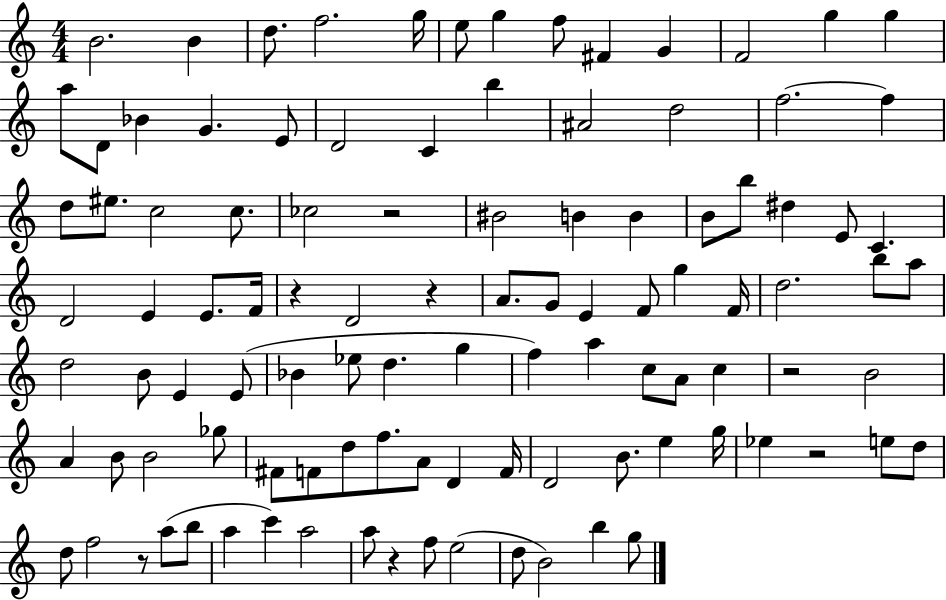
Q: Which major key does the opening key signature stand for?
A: C major